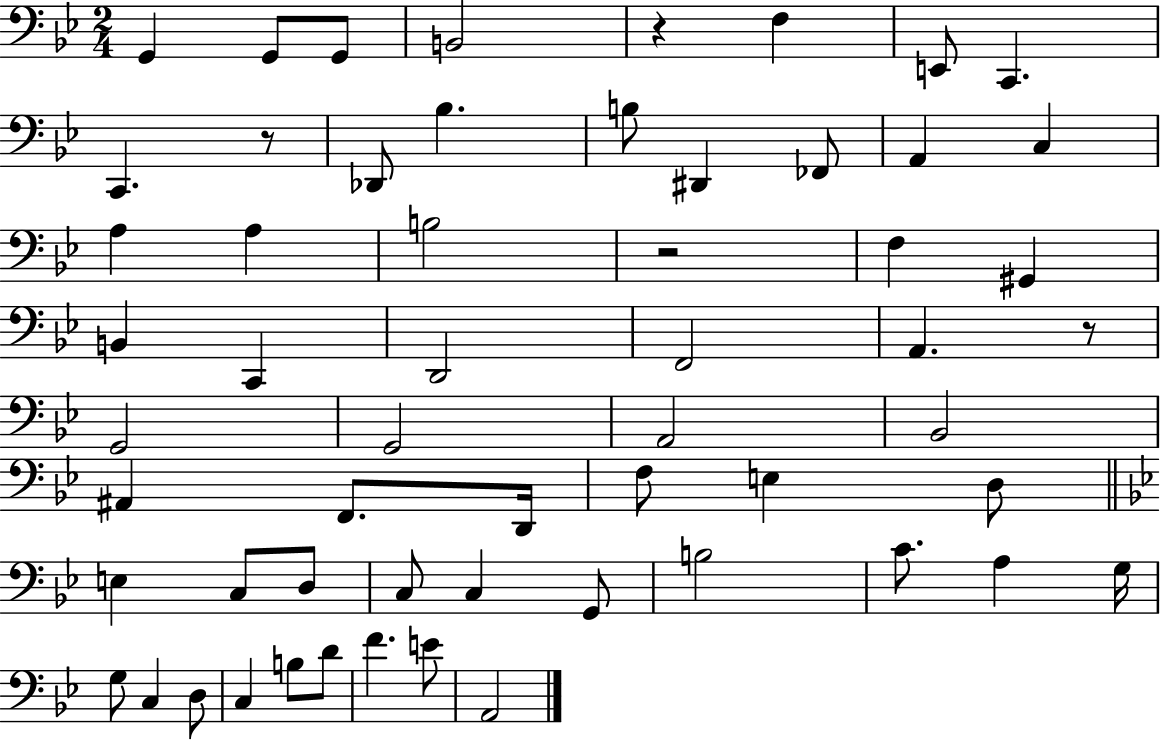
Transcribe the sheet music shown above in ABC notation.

X:1
T:
M:2/4
L:1/8
K:Bb clef=bass
G,,2 G,, G,, | =B,,4 | z2 F,2 | =E,, C,,3 |
C,,3 z | _D,, B,3 | =B, ^D,,2 _F,, | A,,2 C,2 |
A,2 A,2 | =B,4 | z4 | F,2 ^G,,2 |
=B,,2 C,,2 | D,,4 | F,,4 | A,,3 z |
G,,4 | G,,4 | A,,4 | B,,4 |
^A,,2 F,,3/2 D,,/2 | F, =E,2 D, ||
K:Bb clef=bass
=E,2 C, D, | C, C,2 G,, | =B,4 | C3/2 A,2 G,/2 |
G, C,2 D, | C,2 =B, D | F3 =E | A,,4 |]